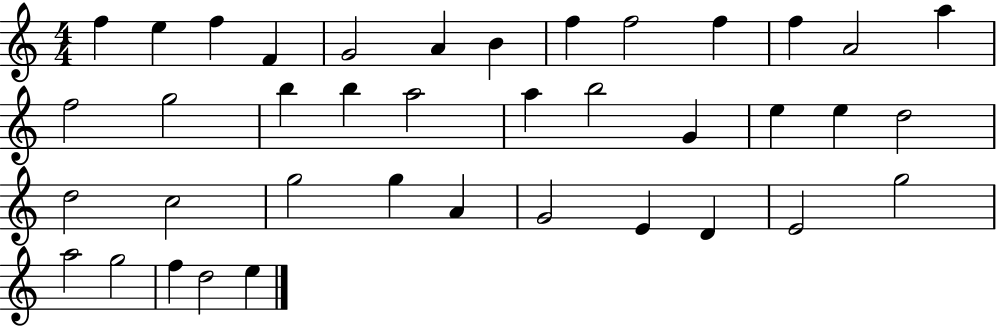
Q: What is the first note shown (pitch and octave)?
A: F5